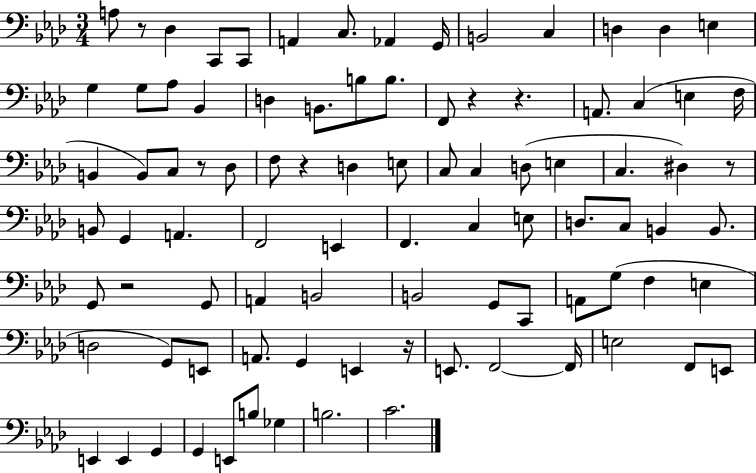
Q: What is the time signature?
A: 3/4